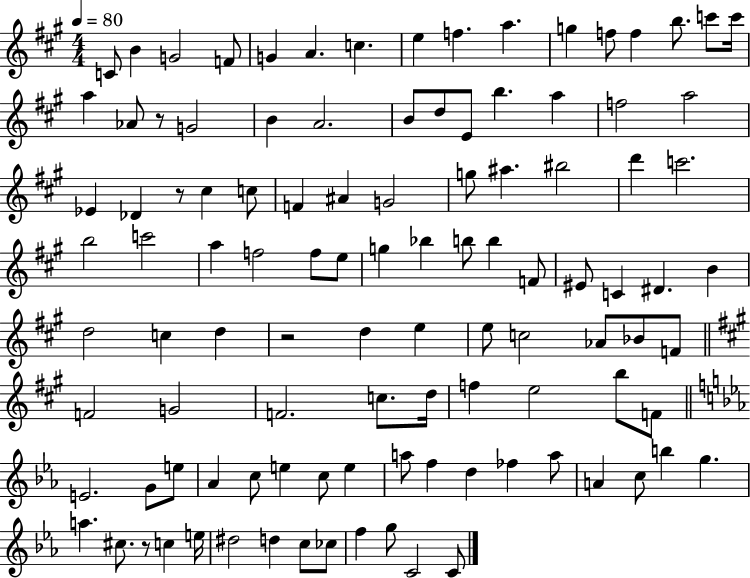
{
  \clef treble
  \numericTimeSignature
  \time 4/4
  \key a \major
  \tempo 4 = 80
  c'8 b'4 g'2 f'8 | g'4 a'4. c''4. | e''4 f''4. a''4. | g''4 f''8 f''4 b''8. c'''8 c'''16 | \break a''4 aes'8 r8 g'2 | b'4 a'2. | b'8 d''8 e'8 b''4. a''4 | f''2 a''2 | \break ees'4 des'4 r8 cis''4 c''8 | f'4 ais'4 g'2 | g''8 ais''4. bis''2 | d'''4 c'''2. | \break b''2 c'''2 | a''4 f''2 f''8 e''8 | g''4 bes''4 b''8 b''4 f'8 | eis'8 c'4 dis'4. b'4 | \break d''2 c''4 d''4 | r2 d''4 e''4 | e''8 c''2 aes'8 bes'8 f'8 | \bar "||" \break \key a \major f'2 g'2 | f'2. c''8. d''16 | f''4 e''2 b''8 f'8 | \bar "||" \break \key ees \major e'2. g'8 e''8 | aes'4 c''8 e''4 c''8 e''4 | a''8 f''4 d''4 fes''4 a''8 | a'4 c''8 b''4 g''4. | \break a''4. cis''8. r8 c''4 e''16 | dis''2 d''4 c''8 ces''8 | f''4 g''8 c'2 c'8 | \bar "|."
}